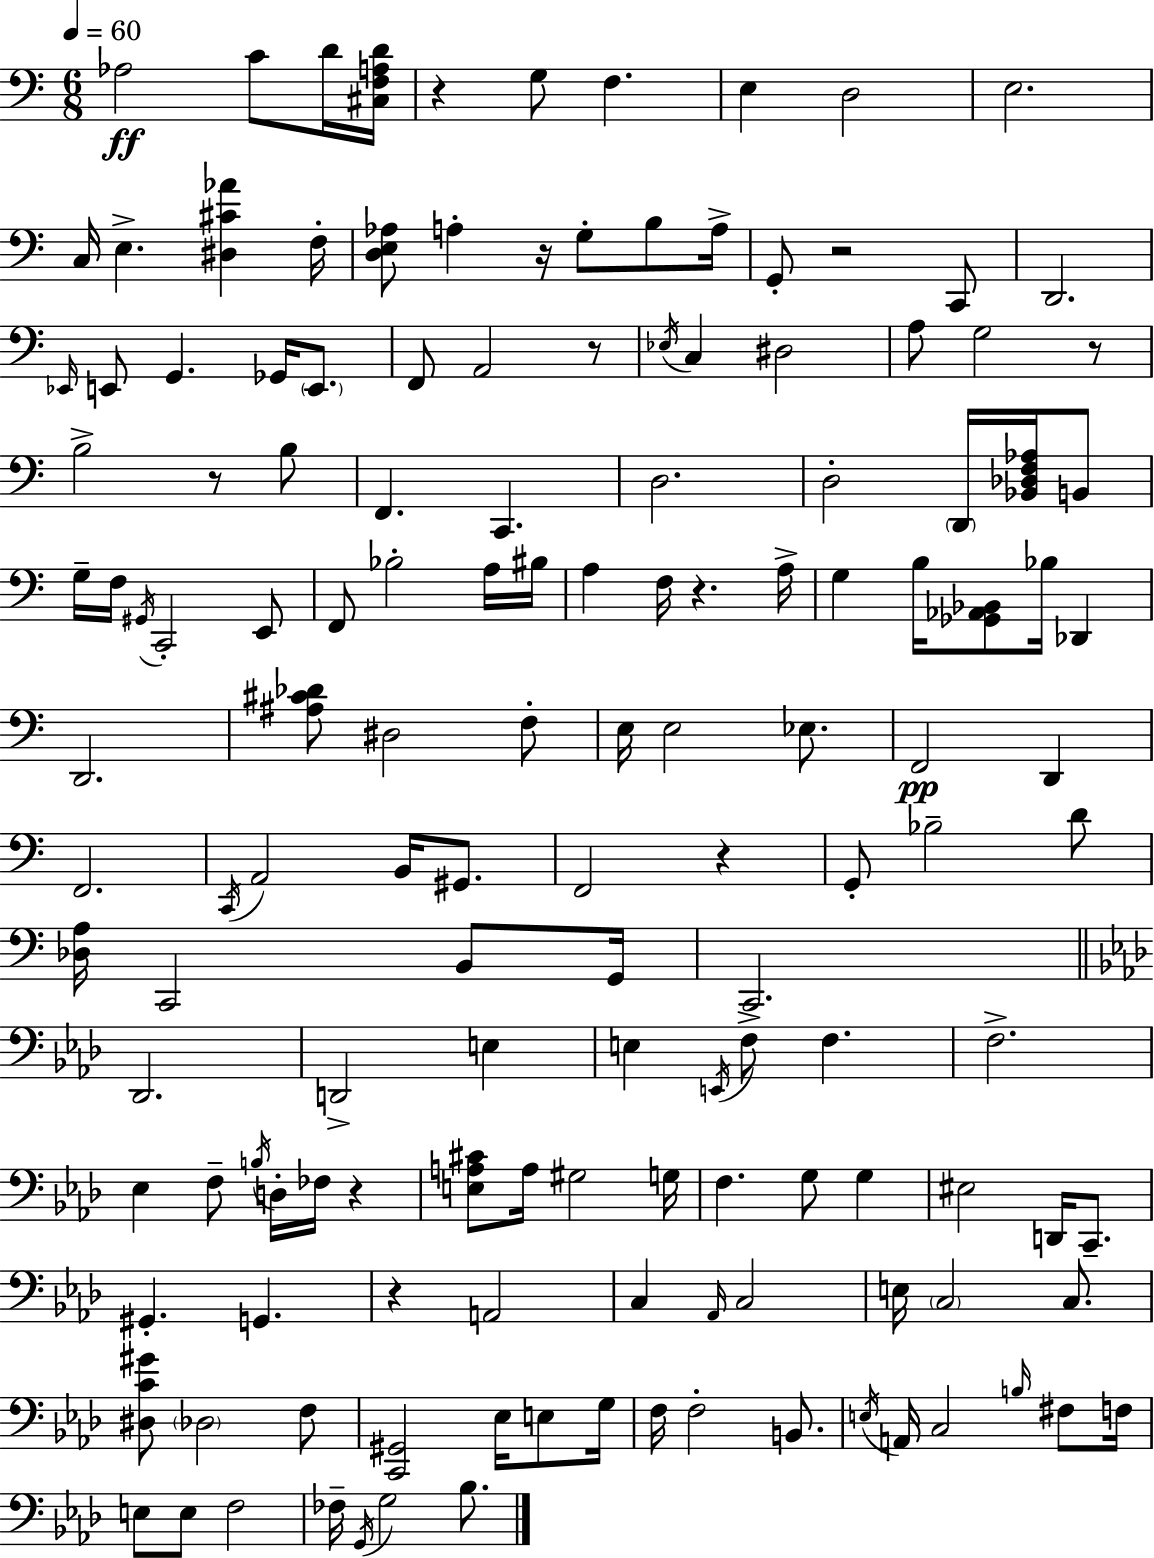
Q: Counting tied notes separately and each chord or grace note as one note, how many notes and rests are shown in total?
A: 147